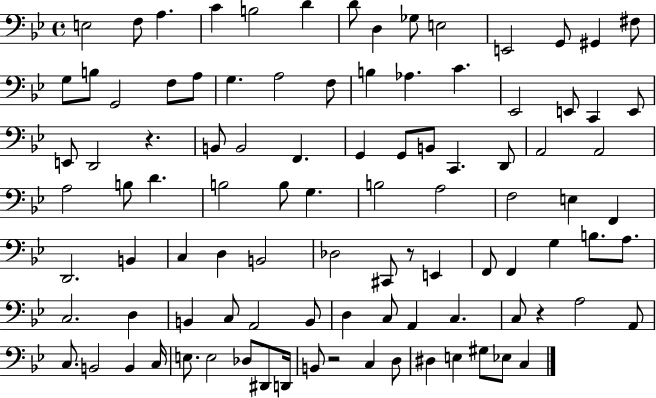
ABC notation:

X:1
T:
M:C
L:1/8
K:Bb clef=bass
=E,4 F, A,3 | C2 =B,4 D2 | D D,2 _G, =E,4 | =E,,4 G,, ^G,,2 ^F, |
G, =B, G,,4 F, A, | G,3 A,4 F, | =B,2 _A,3 C3 | E,,4 =E,, C,,2 =E,, |
=E,, D,,4 z3 | =B,, =B,,4 F,,3 | G,,2 G,, =B,, C,,3 D,, | A,,4 A,,4 |
A,4 =B, D3 | =B,4 =B, G,3 | =B,4 A,4 | F,4 =E,2 F,,2 |
D,,6 =B,,2 | C,2 D,2 =B,,4 | _D,4 ^C,, z =E,,2 | F,, F,,2 G,2 =B,3/2 A,3/2 |
C,6 D,2 | =B,,2 C, A,,4 =B,, | D,2 C, A,,2 C,3 | C, z2 A,4 A,, |
C,3/2 =B,,4 =B,,2 C,/2 | =E,3/2 =E,4 _D, ^D,, =D,,/2 | =B,, z4 C,2 D, | ^D,2 =E,2 ^G, _E, C,2 |]